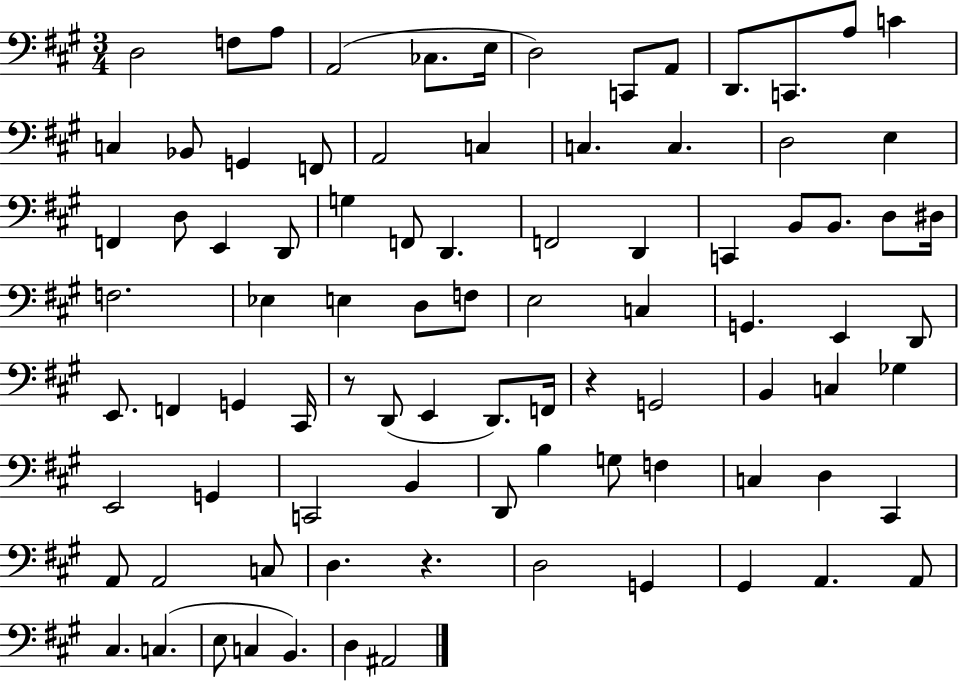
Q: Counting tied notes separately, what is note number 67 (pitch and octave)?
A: F3